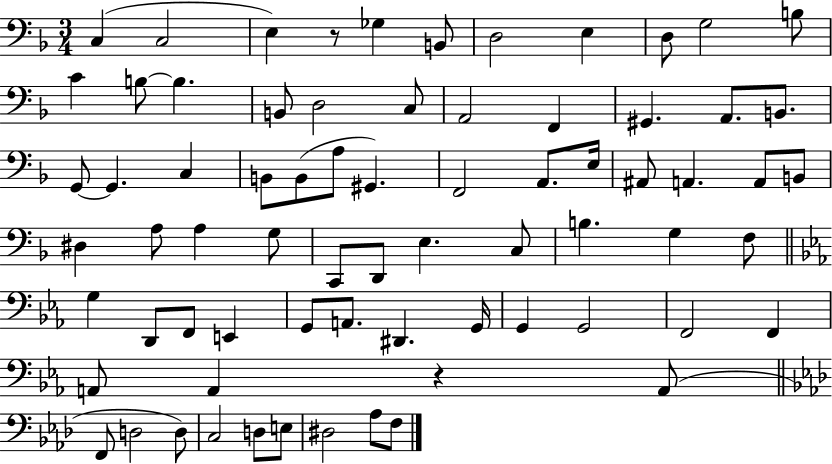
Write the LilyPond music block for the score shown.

{
  \clef bass
  \numericTimeSignature
  \time 3/4
  \key f \major
  c4( c2 | e4) r8 ges4 b,8 | d2 e4 | d8 g2 b8 | \break c'4 b8~ b4. | b,8 d2 c8 | a,2 f,4 | gis,4. a,8. b,8. | \break g,8~ g,4. c4 | b,8 b,8( a8 gis,4.) | f,2 a,8. e16 | ais,8 a,4. a,8 b,8 | \break dis4 a8 a4 g8 | c,8 d,8 e4. c8 | b4. g4 f8 | \bar "||" \break \key c \minor g4 d,8 f,8 e,4 | g,8 a,8. dis,4. g,16 | g,4 g,2 | f,2 f,4 | \break a,8 a,4 r4 a,8( | \bar "||" \break \key f \minor f,8 d2 d8) | c2 d8 e8 | dis2 aes8 f8 | \bar "|."
}